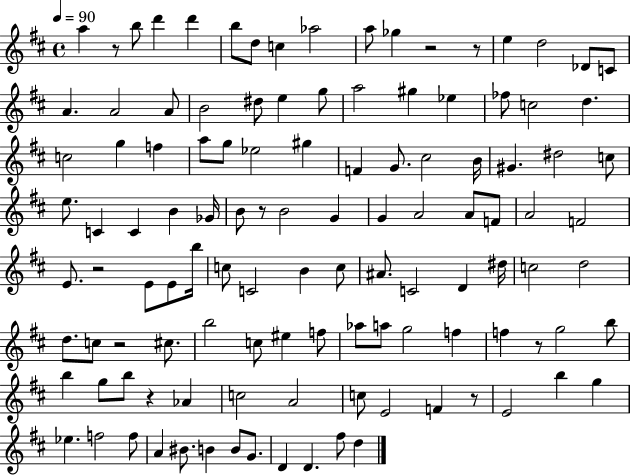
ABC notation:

X:1
T:
M:C
L:1/8
Q:1/4=90
K:D
a2 z b d'2 d'2 | b d =c2 _a4 | a _g2 z4 z | e2 d4 _D =C |
A3 A4 A | B4 ^d e2 g | a4 ^g2 _e2 | _f =c4 d3 |
=c4 g2 =f2 | a g _e4 ^g2 | =F2 G3/2 c4 B/2 | ^G3 ^d4 =c |
e3/2 =C2 =C2 B2 _G/2 | B z B4 G2 | G2 A4 A =F | A4 =F4 |
E3/2 z4 E E b/2 | =c =C4 B2 =c | ^A3/2 =C4 D2 ^d/2 | =c4 d4 |
d3/2 =c z4 ^c3/2 | b4 =c ^e2 =f | _a =a g4 =f2 | =f2 z g4 b |
b2 g b z2 _A2 | =c4 A4 | =c E4 =F2 z | E4 b2 g2 |
_e3 =f4 =f | A2 ^B3/2 =B2 =B G3/2 | D2 D3 f d2 |]